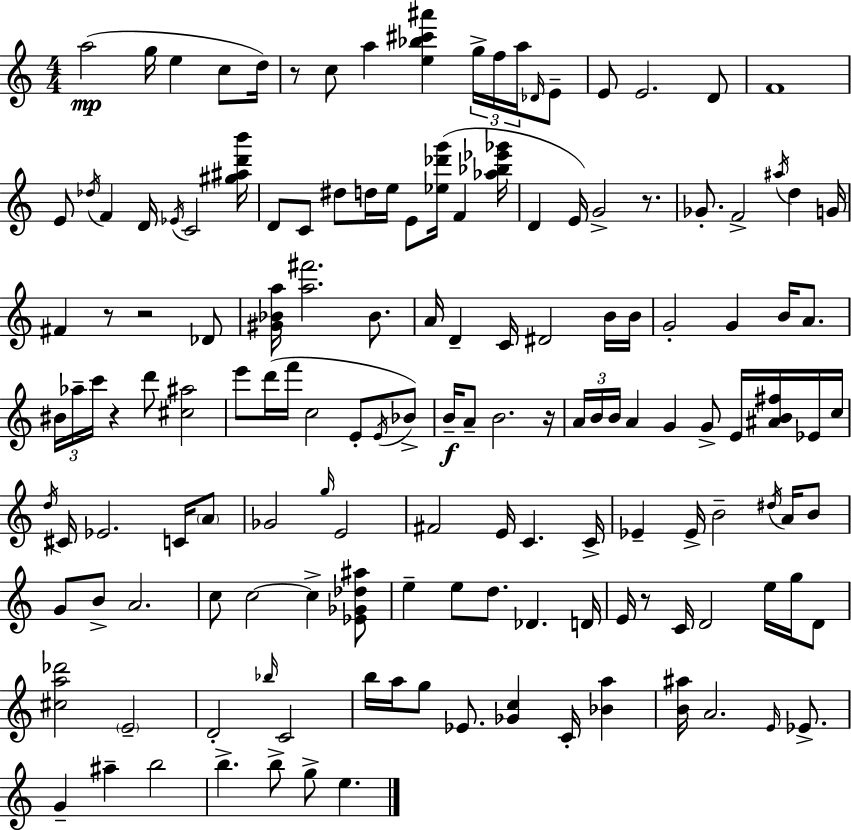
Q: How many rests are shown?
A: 7